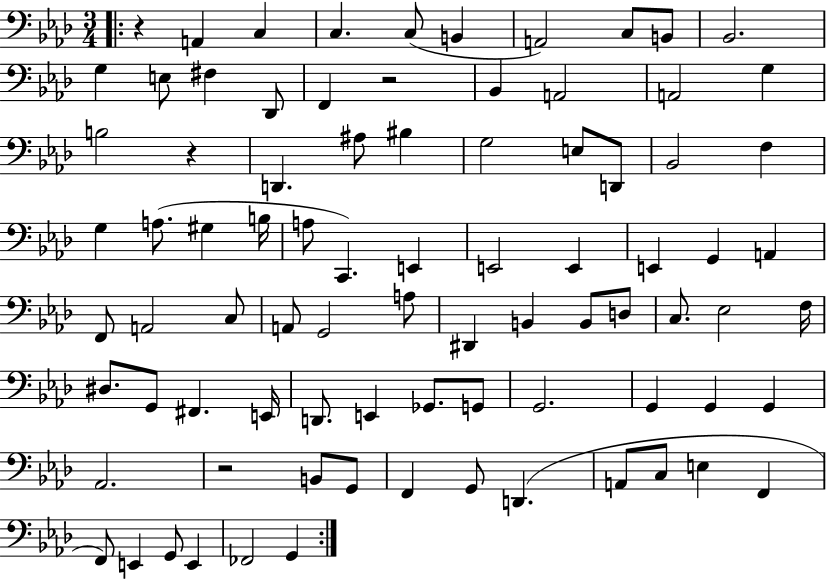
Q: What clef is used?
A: bass